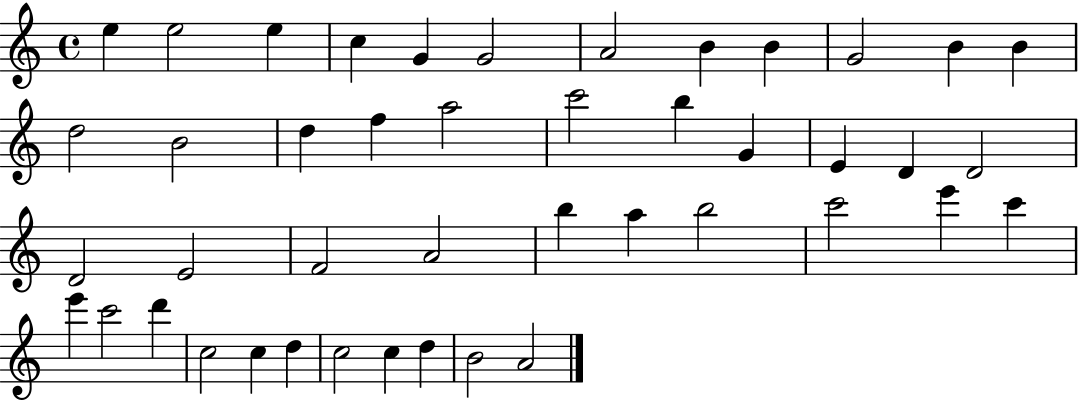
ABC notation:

X:1
T:
M:C
L:1/8
K:C
e2 e4 e2 | c2 G2 G4 | A4 B2 B2 | G4 B2 B2 |
d4 B4 | d2 f2 a4 | c'4 b2 G2 | E2 D2 D4 |
D4 E4 | F4 A4 | b2 a2 b4 | c'4 e'2 c'2 |
e'2 c'4 d'2 | c4 c2 d2 | c4 c2 d2 | B4 A4 |]